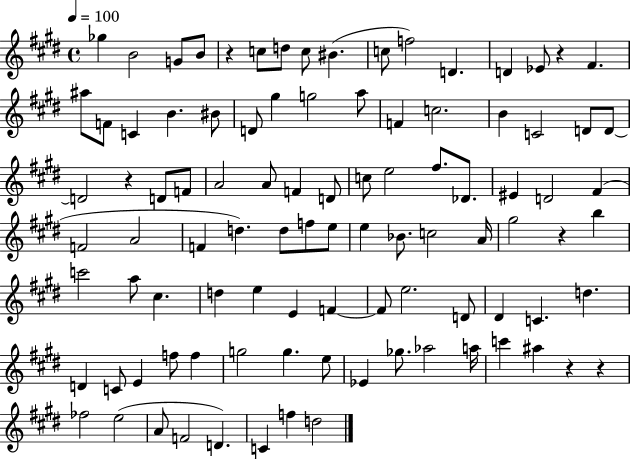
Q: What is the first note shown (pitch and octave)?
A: Gb5